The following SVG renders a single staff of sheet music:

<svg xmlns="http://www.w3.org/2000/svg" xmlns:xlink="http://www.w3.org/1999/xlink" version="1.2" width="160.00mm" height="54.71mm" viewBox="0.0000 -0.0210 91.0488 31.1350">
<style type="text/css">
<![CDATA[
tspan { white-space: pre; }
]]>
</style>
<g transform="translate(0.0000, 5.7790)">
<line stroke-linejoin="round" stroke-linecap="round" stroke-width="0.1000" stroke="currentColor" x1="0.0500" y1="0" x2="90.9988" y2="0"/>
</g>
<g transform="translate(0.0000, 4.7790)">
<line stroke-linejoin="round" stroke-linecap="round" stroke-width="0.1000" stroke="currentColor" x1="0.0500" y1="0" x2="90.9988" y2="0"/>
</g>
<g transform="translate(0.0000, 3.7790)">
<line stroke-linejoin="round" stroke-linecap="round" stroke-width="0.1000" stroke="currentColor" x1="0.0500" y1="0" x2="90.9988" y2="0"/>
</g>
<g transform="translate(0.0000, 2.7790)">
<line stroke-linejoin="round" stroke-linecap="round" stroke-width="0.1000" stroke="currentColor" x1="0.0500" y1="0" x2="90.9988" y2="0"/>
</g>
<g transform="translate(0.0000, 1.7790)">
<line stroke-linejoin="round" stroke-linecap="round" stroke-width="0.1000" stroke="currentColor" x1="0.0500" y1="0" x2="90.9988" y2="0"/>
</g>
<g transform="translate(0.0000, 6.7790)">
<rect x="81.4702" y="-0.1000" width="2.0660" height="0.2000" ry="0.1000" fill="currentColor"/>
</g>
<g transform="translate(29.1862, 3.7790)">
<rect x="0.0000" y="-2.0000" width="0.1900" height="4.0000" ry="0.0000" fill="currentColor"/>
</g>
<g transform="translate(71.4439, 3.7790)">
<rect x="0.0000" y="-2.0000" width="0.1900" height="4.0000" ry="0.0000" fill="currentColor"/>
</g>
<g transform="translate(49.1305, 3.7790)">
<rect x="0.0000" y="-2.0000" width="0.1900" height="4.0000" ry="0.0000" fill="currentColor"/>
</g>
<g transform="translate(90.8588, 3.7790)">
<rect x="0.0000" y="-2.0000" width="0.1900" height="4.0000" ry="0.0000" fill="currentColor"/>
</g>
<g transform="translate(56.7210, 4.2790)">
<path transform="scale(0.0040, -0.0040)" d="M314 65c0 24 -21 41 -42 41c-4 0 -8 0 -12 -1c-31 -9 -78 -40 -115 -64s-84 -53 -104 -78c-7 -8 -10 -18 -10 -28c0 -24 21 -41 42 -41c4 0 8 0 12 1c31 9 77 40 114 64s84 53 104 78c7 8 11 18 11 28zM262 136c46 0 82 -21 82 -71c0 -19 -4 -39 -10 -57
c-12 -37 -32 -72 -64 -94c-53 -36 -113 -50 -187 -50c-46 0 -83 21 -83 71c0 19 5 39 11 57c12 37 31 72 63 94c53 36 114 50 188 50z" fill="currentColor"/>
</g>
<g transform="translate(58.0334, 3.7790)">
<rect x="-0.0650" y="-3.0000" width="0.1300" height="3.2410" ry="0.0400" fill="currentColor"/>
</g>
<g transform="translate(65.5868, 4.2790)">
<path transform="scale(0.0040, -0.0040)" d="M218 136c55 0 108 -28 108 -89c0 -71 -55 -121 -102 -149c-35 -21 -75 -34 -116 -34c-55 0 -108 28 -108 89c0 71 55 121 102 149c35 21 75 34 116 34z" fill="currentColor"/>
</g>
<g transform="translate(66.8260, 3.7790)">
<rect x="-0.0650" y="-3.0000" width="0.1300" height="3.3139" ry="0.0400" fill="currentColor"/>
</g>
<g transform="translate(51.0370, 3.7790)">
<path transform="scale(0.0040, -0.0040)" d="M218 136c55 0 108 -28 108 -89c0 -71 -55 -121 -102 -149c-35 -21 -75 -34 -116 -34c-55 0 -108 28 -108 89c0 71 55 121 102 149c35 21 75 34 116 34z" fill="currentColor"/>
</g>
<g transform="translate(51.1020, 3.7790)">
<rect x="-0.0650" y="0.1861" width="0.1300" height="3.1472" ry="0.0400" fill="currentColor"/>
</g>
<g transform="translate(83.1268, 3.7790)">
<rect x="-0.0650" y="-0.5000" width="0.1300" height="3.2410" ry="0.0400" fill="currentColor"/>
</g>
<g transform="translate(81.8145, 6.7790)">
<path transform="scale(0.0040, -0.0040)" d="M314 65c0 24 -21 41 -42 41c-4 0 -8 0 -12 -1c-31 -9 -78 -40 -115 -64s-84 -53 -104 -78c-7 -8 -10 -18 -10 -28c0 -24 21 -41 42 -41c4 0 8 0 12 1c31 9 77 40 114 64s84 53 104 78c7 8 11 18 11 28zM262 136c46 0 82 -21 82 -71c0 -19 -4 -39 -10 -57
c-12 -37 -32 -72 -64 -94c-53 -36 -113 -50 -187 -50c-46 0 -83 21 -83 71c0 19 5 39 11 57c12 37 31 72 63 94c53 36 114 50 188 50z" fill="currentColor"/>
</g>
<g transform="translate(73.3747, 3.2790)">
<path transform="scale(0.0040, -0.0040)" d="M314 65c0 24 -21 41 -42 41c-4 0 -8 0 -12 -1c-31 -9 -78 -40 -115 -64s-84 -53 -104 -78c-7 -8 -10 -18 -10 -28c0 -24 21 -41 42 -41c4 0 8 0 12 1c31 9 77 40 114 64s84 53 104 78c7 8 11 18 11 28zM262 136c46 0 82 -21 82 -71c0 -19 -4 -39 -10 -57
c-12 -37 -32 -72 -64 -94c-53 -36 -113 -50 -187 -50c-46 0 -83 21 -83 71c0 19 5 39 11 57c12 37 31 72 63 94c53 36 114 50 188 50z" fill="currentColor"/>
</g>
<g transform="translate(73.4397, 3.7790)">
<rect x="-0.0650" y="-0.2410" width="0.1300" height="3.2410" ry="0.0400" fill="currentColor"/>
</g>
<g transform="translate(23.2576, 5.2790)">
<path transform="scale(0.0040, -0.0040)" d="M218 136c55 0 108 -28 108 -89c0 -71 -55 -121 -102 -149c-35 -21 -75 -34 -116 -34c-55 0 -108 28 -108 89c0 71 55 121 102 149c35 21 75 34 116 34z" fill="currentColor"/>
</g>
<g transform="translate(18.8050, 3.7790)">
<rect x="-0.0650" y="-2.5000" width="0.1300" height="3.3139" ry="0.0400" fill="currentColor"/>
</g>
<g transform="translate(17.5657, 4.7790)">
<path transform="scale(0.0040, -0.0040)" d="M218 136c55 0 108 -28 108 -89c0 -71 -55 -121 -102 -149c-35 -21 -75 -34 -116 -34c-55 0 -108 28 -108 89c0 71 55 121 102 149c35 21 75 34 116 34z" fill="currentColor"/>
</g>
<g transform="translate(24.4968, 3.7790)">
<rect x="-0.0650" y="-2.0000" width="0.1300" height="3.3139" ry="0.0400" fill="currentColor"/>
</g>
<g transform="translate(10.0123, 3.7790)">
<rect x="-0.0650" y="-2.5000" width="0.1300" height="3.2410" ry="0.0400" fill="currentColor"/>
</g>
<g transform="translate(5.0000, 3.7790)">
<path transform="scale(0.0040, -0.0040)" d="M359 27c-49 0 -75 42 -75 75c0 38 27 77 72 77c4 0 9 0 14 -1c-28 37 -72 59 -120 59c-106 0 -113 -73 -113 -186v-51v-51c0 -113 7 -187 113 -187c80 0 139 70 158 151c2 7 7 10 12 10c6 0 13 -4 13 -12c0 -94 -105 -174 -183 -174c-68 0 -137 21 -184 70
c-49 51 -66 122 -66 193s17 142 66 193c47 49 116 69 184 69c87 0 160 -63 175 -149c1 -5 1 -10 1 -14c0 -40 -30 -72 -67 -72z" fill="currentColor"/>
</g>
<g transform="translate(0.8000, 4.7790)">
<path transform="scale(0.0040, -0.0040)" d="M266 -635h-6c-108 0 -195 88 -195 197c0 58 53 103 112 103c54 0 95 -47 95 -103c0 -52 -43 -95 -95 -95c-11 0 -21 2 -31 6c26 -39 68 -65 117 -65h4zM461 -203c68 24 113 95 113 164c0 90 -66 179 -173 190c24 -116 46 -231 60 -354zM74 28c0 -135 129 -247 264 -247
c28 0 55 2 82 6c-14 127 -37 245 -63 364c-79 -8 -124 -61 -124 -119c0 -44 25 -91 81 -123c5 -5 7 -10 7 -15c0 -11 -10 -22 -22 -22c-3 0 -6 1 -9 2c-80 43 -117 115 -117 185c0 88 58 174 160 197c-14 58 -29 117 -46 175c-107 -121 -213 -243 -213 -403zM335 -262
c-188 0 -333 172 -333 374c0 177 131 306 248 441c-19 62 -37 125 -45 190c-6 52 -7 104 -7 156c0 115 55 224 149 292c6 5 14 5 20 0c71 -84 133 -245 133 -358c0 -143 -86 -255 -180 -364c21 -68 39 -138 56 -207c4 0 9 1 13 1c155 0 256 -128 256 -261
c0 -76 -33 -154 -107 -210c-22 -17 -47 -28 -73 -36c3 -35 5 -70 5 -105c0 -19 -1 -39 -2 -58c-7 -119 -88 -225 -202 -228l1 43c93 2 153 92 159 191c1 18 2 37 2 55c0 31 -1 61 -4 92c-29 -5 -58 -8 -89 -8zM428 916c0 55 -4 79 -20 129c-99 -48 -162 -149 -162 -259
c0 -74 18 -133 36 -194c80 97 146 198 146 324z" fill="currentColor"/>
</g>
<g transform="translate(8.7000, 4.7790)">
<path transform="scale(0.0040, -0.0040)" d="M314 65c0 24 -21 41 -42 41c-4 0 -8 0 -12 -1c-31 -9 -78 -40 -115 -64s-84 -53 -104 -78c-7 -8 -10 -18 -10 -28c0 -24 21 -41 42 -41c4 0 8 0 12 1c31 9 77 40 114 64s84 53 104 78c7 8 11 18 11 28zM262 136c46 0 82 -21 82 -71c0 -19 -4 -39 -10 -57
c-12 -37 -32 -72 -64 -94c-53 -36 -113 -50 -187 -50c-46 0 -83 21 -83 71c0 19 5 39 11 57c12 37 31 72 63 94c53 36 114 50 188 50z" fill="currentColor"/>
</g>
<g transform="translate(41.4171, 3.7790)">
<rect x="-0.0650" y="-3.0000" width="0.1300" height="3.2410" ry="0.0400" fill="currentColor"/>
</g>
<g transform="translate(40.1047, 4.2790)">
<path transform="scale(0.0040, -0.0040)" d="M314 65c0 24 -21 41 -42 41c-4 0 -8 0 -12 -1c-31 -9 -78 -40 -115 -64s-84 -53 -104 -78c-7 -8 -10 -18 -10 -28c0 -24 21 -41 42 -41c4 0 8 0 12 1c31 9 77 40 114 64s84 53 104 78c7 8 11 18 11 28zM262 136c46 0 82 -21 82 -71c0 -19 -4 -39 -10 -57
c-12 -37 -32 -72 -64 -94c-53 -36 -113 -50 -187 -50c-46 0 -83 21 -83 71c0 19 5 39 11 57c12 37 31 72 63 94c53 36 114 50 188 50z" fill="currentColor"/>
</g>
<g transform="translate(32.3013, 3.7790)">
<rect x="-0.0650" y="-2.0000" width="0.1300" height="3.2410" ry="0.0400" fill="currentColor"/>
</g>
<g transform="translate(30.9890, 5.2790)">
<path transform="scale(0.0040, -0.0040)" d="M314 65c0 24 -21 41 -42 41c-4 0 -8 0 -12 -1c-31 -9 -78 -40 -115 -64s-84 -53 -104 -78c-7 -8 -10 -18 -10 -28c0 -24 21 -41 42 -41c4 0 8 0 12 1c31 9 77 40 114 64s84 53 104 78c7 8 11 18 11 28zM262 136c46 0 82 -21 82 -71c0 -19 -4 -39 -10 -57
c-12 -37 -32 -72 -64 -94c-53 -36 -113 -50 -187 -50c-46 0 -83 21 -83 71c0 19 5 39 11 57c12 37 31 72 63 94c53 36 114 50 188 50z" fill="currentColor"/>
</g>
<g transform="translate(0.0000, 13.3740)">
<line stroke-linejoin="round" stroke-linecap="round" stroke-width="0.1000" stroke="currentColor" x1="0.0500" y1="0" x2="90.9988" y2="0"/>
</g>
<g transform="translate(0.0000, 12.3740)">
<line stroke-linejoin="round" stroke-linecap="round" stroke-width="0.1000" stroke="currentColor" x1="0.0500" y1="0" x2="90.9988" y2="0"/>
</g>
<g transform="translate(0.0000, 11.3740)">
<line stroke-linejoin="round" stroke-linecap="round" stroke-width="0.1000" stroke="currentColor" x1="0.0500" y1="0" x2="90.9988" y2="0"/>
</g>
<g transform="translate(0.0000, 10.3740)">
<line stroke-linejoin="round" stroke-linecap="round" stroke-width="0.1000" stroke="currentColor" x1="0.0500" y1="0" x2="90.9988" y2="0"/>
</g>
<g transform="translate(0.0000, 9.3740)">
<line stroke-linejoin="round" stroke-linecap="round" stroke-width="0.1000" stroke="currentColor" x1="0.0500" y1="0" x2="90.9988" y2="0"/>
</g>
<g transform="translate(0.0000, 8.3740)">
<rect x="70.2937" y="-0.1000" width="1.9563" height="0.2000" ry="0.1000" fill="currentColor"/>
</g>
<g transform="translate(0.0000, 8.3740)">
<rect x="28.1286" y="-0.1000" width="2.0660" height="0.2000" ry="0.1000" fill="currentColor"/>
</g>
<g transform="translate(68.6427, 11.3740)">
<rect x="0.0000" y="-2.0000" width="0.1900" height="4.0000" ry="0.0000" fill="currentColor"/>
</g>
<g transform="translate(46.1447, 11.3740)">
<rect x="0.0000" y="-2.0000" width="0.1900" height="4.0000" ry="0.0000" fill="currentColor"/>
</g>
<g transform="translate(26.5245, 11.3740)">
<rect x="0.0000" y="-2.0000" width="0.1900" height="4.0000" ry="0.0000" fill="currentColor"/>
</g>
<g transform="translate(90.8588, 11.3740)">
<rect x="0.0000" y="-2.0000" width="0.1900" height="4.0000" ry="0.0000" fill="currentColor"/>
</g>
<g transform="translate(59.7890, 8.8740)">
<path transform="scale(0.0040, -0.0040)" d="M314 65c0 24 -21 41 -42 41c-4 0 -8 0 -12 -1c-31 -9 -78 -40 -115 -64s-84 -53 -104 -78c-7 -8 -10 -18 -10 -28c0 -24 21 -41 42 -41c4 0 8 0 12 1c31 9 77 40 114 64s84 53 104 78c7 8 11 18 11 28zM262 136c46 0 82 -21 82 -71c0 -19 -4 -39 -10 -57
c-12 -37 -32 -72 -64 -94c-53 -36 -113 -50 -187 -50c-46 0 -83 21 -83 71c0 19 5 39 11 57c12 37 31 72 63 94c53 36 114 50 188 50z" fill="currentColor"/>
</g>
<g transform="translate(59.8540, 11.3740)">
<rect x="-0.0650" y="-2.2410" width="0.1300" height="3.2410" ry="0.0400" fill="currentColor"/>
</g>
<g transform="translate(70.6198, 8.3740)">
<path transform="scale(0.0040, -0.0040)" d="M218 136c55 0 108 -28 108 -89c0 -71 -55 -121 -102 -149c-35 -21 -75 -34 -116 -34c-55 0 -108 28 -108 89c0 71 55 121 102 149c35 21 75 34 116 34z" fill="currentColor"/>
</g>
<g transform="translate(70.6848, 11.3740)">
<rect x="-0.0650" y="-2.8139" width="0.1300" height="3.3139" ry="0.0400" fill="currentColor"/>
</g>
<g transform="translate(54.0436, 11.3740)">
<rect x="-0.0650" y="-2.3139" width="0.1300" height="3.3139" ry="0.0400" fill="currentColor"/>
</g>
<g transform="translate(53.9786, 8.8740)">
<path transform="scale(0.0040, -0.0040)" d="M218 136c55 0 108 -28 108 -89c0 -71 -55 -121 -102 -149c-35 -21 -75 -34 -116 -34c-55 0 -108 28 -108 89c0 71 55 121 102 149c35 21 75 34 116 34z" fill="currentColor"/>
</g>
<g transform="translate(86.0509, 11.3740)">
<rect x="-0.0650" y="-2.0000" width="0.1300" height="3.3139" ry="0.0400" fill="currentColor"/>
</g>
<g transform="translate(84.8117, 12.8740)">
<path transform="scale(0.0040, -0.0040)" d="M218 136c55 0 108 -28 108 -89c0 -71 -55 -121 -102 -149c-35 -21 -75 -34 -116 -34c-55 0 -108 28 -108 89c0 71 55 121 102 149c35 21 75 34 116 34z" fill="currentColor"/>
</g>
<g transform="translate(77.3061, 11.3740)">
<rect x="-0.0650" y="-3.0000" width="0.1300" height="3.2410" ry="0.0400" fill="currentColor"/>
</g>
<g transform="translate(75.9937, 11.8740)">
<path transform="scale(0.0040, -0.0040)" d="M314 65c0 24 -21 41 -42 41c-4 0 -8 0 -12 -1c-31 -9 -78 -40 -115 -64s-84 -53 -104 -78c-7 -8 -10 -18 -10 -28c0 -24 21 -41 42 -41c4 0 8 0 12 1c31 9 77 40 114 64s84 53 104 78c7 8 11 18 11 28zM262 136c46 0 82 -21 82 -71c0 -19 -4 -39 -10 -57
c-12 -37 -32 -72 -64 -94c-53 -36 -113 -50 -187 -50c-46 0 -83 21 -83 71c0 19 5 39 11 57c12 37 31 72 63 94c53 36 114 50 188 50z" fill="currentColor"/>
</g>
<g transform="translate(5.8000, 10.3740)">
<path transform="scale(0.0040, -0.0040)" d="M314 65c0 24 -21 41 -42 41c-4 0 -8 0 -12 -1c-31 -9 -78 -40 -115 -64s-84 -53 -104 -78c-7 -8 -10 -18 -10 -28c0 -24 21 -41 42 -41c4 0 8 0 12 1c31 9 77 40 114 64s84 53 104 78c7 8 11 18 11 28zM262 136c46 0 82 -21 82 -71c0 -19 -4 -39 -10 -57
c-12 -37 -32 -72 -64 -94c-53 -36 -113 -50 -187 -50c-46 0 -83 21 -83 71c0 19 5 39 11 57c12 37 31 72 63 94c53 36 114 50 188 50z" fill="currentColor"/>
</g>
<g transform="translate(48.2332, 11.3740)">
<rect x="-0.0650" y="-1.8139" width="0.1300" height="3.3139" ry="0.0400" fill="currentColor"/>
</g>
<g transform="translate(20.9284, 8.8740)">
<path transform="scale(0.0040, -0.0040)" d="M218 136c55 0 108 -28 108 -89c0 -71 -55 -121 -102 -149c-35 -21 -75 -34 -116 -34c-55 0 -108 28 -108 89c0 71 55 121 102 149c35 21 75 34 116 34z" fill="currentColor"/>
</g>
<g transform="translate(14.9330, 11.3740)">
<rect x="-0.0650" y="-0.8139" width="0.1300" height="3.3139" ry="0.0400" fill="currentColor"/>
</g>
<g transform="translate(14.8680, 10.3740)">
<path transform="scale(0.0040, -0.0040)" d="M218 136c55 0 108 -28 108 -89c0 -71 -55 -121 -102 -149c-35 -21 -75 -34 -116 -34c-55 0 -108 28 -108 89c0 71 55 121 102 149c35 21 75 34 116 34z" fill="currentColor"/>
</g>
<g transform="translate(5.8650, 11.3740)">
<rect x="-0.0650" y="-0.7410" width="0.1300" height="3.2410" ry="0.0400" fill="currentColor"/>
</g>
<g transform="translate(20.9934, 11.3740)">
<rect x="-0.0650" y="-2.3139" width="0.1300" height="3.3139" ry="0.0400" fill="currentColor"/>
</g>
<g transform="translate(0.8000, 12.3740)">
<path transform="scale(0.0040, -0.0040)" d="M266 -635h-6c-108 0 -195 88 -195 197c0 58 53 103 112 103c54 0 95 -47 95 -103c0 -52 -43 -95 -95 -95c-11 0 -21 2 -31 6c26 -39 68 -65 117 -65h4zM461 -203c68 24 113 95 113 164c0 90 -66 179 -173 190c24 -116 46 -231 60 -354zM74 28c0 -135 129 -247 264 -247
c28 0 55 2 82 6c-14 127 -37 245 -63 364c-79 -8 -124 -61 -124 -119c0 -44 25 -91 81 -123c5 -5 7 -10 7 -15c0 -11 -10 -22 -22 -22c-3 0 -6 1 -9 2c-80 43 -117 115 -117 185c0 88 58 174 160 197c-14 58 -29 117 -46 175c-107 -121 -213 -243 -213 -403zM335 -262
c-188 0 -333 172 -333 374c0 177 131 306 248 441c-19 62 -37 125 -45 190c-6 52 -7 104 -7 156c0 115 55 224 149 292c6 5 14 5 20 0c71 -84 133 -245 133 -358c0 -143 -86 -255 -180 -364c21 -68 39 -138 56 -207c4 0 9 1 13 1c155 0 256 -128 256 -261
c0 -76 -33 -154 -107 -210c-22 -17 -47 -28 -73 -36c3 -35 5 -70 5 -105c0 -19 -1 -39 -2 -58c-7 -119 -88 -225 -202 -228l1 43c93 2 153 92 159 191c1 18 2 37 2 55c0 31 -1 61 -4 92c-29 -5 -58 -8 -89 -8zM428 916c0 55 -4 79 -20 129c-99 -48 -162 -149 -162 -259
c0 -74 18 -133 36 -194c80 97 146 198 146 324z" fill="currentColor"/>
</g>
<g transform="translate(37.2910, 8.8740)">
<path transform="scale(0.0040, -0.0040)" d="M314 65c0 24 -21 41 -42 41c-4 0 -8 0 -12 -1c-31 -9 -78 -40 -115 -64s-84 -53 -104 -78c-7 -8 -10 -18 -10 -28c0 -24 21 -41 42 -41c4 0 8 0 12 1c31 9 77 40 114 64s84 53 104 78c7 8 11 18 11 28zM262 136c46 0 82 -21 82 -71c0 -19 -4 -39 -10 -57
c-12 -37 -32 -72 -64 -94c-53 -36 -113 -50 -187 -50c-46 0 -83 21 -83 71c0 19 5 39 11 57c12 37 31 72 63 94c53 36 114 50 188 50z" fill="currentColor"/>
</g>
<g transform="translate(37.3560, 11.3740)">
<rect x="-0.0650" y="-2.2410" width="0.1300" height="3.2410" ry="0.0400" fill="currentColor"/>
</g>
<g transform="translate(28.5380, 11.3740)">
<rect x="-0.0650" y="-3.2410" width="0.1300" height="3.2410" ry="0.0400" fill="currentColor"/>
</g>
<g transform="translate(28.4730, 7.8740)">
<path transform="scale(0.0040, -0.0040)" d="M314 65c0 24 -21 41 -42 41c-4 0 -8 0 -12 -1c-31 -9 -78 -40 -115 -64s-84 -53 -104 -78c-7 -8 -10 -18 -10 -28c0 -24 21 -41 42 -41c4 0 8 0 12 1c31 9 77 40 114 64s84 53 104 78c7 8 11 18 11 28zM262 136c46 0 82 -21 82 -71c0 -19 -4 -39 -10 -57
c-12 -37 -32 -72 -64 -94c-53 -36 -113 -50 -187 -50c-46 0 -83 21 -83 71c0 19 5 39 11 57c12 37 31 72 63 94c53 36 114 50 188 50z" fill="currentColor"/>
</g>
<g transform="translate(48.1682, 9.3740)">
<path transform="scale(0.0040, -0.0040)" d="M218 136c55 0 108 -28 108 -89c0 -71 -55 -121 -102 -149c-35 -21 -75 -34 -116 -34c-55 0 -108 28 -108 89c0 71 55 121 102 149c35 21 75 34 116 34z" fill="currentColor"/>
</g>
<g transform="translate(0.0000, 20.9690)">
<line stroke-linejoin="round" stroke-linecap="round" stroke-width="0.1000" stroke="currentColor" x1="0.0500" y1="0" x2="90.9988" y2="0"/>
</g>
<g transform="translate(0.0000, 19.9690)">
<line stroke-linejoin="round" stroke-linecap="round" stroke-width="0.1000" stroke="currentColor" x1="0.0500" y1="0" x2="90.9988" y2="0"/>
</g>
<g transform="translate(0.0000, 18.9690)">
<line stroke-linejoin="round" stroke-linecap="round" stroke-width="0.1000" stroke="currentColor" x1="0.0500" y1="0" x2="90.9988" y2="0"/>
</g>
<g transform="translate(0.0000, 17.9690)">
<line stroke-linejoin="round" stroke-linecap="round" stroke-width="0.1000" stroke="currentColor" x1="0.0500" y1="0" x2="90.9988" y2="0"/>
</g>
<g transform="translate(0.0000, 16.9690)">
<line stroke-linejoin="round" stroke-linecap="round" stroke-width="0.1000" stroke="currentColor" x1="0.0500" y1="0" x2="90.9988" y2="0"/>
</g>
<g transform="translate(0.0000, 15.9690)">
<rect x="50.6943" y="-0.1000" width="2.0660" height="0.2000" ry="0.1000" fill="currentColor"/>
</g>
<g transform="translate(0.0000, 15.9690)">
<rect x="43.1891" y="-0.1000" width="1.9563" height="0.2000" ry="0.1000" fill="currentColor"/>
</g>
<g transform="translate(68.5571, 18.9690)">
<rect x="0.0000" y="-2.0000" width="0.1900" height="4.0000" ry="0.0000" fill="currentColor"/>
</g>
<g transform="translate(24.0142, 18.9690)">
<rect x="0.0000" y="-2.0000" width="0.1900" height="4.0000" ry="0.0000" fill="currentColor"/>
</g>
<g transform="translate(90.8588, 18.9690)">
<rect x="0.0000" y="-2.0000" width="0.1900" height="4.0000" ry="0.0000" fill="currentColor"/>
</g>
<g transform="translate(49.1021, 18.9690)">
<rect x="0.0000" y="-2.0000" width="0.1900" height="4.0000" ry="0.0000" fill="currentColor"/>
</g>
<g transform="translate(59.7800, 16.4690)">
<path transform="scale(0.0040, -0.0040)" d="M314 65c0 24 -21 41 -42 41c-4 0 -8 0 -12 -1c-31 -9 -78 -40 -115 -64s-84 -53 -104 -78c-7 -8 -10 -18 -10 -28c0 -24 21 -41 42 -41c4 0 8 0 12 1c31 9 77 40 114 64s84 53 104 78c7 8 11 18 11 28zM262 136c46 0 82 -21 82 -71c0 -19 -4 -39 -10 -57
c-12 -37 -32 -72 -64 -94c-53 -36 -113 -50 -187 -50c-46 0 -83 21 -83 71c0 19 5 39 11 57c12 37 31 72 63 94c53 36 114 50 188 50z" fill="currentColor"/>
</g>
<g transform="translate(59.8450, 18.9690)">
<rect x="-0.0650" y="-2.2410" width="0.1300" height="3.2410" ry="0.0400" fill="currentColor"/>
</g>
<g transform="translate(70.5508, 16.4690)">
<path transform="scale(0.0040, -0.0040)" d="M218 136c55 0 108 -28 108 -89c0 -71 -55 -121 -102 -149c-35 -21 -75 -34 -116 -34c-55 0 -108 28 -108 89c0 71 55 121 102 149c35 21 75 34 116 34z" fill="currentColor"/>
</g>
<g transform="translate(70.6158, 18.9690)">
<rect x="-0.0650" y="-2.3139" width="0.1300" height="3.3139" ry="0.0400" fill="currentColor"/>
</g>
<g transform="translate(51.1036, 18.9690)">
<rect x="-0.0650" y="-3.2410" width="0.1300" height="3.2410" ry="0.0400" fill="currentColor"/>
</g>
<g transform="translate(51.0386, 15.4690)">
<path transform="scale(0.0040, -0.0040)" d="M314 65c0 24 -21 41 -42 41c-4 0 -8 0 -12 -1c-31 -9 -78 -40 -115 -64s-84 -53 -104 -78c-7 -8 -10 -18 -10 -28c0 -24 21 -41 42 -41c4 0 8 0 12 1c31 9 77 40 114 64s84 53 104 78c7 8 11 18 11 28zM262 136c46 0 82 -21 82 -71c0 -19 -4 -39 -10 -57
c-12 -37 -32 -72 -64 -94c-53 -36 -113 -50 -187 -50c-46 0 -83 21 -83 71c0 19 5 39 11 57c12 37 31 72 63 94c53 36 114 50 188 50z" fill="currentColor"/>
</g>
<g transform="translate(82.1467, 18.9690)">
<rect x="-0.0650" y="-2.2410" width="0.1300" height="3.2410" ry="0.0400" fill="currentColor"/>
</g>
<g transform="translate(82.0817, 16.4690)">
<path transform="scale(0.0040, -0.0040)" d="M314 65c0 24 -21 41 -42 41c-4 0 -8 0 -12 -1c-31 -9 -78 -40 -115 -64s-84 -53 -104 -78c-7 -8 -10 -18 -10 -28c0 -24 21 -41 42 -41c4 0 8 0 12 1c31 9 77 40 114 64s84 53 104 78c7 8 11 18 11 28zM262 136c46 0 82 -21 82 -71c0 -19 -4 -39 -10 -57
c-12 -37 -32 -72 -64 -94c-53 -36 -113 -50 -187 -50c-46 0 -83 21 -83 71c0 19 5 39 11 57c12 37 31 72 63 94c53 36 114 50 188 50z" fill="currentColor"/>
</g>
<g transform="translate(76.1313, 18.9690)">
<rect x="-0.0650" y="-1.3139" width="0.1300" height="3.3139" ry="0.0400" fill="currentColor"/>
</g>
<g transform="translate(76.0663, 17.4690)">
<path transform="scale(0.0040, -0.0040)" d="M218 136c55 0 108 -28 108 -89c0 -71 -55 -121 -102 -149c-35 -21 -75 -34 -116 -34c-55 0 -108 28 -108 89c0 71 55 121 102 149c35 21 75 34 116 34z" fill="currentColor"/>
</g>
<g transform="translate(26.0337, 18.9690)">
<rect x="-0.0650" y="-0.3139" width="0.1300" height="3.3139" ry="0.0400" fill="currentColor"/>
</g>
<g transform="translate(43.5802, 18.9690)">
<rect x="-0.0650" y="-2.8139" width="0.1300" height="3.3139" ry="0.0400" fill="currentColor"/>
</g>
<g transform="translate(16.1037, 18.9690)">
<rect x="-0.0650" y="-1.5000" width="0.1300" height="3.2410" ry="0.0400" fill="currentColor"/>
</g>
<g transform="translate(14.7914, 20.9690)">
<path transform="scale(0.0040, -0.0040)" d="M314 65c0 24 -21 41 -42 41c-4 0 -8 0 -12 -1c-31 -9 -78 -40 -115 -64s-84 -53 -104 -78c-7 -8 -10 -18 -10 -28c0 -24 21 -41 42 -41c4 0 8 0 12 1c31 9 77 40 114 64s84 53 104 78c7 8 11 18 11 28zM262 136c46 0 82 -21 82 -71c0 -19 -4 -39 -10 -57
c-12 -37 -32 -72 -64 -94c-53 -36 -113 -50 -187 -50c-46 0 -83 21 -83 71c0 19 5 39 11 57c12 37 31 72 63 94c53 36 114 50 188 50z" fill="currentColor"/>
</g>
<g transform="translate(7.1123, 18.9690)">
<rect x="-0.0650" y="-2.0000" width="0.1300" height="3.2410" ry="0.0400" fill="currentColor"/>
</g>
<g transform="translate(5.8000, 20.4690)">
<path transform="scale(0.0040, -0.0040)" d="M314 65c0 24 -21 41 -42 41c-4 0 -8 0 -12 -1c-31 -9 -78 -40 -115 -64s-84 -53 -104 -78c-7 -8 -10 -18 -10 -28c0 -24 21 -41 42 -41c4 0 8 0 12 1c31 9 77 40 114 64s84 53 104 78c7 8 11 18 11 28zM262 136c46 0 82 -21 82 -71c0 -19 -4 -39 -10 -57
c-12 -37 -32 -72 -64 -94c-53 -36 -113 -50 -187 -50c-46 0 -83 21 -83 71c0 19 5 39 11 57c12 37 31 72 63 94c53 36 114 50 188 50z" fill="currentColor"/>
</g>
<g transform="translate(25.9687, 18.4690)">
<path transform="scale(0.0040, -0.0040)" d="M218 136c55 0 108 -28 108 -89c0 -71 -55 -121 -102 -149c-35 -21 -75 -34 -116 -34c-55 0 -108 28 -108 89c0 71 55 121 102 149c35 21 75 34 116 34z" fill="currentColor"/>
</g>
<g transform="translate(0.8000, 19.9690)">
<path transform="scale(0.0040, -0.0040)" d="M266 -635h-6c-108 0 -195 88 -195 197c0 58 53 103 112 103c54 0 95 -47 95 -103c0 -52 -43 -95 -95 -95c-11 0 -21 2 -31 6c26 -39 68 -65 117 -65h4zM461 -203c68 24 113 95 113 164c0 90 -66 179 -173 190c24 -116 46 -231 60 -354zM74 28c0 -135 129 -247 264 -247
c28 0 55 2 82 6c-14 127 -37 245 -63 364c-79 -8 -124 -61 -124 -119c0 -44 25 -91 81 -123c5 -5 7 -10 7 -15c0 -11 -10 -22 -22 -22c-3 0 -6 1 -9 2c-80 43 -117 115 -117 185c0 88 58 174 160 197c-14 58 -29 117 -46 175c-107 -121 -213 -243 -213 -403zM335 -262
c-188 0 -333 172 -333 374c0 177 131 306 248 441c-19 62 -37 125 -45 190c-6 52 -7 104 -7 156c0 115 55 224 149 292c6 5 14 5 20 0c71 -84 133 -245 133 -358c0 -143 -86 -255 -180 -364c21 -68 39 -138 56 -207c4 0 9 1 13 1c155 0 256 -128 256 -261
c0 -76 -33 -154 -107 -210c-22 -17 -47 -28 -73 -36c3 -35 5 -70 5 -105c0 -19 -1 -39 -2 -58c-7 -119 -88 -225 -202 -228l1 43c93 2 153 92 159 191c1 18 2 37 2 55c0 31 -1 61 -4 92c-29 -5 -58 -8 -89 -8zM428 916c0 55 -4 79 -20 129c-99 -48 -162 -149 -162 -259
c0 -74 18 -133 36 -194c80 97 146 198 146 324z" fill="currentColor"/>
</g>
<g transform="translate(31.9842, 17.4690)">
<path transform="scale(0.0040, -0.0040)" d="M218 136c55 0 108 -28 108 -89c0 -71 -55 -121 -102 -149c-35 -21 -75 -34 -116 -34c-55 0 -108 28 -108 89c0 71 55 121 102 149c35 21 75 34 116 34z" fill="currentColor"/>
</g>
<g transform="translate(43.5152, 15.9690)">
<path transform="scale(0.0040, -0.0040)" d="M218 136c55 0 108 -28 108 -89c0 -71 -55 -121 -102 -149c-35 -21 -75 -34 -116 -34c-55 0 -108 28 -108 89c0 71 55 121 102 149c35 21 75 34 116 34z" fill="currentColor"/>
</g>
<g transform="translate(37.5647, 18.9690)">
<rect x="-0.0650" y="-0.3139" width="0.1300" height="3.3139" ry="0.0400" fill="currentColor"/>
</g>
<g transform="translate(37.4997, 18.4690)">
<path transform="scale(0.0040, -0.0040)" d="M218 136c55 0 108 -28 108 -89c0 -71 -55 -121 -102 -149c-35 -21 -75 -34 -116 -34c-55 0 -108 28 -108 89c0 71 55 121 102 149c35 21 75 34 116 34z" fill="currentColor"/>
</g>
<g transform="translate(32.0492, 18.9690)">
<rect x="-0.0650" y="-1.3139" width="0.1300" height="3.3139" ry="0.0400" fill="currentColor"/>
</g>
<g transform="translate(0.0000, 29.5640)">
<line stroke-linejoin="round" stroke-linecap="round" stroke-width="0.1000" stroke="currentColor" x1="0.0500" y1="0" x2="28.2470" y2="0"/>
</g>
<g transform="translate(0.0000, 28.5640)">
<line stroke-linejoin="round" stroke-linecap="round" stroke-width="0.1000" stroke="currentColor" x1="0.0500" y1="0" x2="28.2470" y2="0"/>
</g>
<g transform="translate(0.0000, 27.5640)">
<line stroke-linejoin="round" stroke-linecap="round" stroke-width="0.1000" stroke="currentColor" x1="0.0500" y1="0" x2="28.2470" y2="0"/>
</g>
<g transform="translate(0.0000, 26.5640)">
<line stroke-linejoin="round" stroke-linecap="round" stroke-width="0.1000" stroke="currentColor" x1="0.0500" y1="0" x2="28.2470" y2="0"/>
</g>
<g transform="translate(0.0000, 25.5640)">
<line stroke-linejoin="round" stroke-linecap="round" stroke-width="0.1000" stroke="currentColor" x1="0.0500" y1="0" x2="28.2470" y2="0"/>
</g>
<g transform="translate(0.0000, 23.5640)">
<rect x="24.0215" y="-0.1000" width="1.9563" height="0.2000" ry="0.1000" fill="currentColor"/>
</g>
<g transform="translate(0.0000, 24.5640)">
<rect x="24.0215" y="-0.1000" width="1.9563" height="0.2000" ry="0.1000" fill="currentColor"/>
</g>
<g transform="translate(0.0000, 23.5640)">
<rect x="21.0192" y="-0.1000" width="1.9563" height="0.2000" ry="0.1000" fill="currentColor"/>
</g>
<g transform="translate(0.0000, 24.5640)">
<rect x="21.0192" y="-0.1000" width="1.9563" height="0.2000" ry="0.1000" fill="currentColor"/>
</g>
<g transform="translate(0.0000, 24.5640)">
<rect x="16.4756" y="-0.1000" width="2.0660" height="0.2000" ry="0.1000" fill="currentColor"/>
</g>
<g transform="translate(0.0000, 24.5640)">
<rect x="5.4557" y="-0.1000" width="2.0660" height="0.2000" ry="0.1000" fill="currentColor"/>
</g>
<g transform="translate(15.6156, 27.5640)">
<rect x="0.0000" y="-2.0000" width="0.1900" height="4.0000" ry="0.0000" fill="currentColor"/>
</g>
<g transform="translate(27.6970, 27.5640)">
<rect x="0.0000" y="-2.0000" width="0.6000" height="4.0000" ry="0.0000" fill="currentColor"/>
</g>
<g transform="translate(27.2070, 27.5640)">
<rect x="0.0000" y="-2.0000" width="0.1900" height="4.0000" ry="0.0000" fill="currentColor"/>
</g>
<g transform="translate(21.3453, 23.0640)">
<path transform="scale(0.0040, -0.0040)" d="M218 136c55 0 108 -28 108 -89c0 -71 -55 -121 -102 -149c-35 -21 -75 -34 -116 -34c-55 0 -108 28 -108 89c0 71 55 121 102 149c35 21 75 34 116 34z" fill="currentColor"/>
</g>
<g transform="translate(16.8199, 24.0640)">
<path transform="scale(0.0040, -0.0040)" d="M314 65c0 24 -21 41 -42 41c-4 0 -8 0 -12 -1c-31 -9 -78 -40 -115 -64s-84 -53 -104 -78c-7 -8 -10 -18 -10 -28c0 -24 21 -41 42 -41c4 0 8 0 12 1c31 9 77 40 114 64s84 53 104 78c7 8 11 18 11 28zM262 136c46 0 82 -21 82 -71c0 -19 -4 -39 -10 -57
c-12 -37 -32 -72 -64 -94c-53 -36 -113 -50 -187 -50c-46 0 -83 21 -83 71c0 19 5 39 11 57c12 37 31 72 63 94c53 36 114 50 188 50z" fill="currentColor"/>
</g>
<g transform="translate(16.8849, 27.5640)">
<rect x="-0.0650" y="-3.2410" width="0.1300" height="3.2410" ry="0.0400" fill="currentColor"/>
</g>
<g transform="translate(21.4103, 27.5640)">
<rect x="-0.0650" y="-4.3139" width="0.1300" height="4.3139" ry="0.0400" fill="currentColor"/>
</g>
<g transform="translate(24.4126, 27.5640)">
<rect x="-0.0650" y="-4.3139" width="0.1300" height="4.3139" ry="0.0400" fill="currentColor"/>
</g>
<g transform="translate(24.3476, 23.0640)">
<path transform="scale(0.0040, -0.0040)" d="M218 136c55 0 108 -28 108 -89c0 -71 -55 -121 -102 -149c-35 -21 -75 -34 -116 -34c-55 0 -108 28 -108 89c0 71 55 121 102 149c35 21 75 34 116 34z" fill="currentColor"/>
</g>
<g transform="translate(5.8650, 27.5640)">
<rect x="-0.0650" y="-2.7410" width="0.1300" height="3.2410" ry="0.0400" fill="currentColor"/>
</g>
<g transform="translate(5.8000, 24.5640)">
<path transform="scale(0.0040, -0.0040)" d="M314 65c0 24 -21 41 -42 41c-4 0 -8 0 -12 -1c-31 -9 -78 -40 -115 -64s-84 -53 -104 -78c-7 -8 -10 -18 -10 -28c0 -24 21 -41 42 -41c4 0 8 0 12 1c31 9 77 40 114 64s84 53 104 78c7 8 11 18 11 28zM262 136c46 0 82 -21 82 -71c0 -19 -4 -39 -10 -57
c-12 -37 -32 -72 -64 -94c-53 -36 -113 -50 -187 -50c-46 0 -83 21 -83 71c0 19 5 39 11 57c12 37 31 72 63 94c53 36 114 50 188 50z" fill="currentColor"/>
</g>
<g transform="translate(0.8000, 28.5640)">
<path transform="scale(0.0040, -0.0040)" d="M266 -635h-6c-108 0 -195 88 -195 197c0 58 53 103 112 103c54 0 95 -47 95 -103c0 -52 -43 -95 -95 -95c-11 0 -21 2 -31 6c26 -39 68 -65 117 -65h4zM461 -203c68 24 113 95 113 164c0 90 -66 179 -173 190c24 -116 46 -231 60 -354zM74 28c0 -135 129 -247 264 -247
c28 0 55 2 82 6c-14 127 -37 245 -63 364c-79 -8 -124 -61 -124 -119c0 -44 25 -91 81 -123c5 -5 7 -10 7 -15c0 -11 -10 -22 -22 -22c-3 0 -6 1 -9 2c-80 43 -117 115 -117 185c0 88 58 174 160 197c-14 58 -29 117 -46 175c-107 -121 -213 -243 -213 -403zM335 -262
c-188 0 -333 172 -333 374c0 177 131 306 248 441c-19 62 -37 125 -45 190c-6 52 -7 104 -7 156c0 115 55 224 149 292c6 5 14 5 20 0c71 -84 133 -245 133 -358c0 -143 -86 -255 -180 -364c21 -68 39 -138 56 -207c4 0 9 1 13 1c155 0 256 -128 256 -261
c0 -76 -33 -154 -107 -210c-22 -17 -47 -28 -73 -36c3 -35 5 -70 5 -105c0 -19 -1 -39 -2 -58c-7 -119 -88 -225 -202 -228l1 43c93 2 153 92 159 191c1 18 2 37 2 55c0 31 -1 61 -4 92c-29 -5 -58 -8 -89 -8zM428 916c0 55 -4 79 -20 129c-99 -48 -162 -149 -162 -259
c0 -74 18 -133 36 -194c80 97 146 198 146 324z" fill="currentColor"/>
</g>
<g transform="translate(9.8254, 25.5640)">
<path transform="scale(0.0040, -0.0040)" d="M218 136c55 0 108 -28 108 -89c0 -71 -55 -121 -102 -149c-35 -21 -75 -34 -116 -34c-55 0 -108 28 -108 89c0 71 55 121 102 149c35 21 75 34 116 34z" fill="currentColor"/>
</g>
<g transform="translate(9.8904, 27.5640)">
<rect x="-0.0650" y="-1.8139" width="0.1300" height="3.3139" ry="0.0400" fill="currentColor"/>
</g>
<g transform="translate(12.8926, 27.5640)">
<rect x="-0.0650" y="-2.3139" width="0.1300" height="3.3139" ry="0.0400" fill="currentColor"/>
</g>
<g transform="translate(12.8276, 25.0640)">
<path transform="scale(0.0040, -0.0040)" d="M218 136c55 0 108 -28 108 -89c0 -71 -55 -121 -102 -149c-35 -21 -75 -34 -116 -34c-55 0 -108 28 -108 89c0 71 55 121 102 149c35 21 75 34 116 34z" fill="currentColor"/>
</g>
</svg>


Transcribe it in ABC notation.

X:1
T:
M:C
L:1/8
K:C
G4 G2 F2 | F4 A4 | B2 A4 A2 | c4 C4 |
d4 d2 g2 | b4 g4 | f2 g2 g4 | a2 A4 F2 |
F4 E4 | c2 e2 c2 a2 | b4 g4 | g2 e2 g4 |
a4 f2 g2 | b4 d'2 d'2 |]